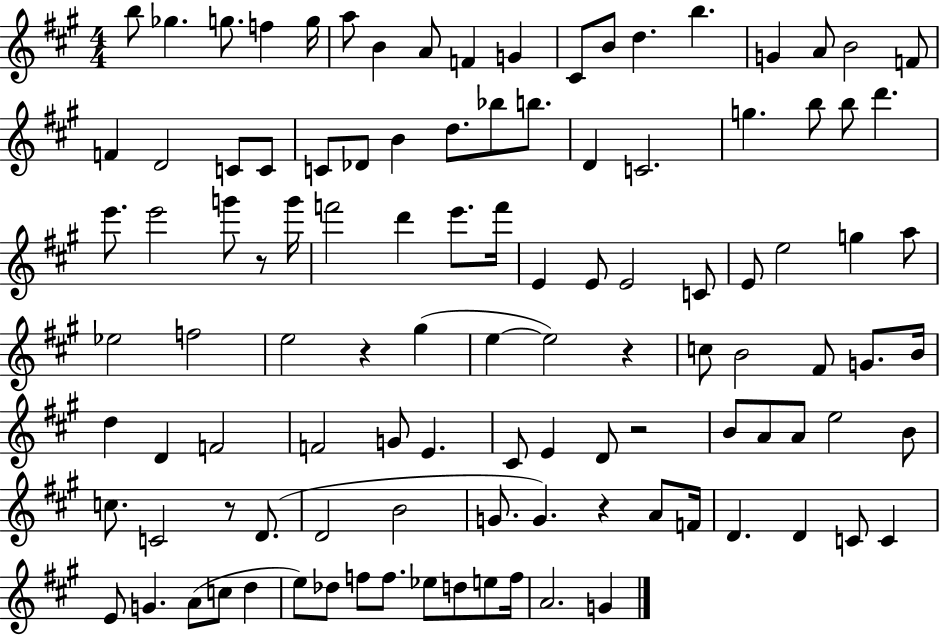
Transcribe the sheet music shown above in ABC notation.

X:1
T:
M:4/4
L:1/8
K:A
b _g3 =g3/2 =f2 =g/2 | a B2 A =F2 =G2 | C B d3 b3 | =G2 A B4 =F |
=F2 D4 =C =C | =C _D B2 =d3/2 _b =b3/2 | D2 =C6 | =g3 b b d'3 |
e'3/2 e'4 =g' z =g'/2 | =f'4 d'2 e'3/2 =f'/2 | E2 E E4 =C | E e4 =g2 a |
_e4 =f4 | e4 z2 (g2 | e2- e4) z2 | =c B4 F =G3/2 B/2 |
d2 D2 =F4 | =F4 =G E3 | C E2 D z4 | B A A e4 B |
=c3/2 =C4 z (D3/2 | D4 B4 | =G3/2 =G3) z2 A =F/2 | D3 D2 =C =C2 |
E =G3 (A =c d2 | e) _d =f =f3/2 _e =d =e =f/2 | A6 =G2 |]